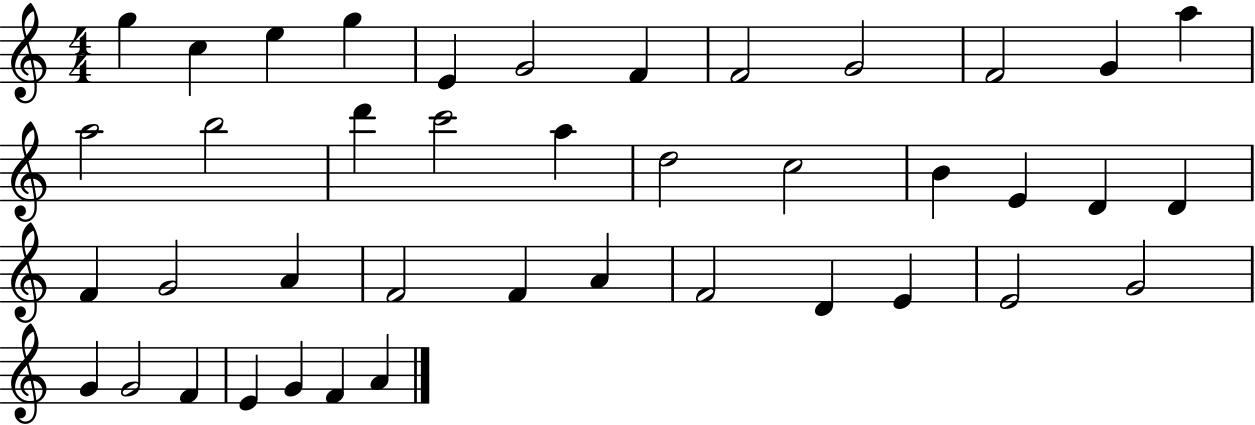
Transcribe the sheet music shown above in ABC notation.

X:1
T:
M:4/4
L:1/8
K:C
g2 c2 e2 g2 | E2 G4 F2 | F4 G4 | F4 G2 a2 |
a4 b4 | d'2 c'4 a2 | d4 c4 | B2 E2 D2 D2 |
F2 G4 A2 | F4 F2 A2 | F4 D2 E2 | E4 G4 |
G2 G4 F2 | E2 G2 F2 A2 |]